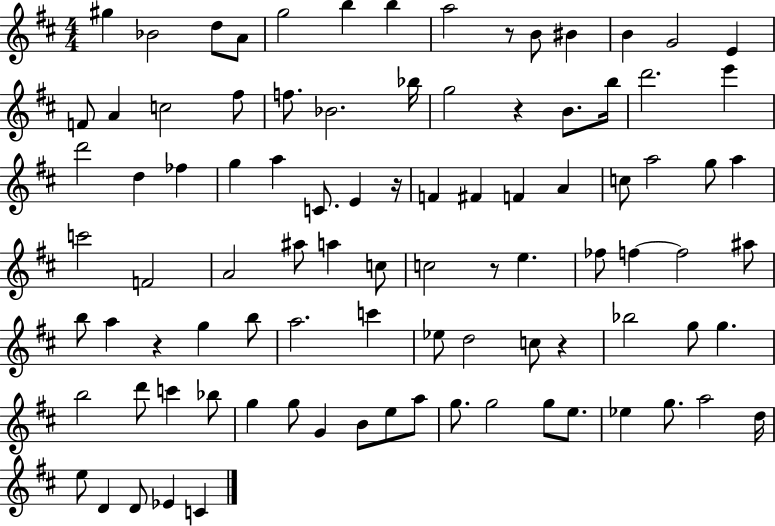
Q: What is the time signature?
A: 4/4